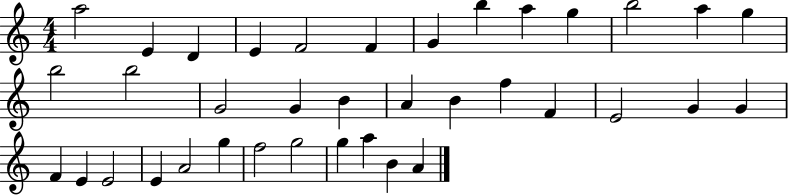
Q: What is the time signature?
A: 4/4